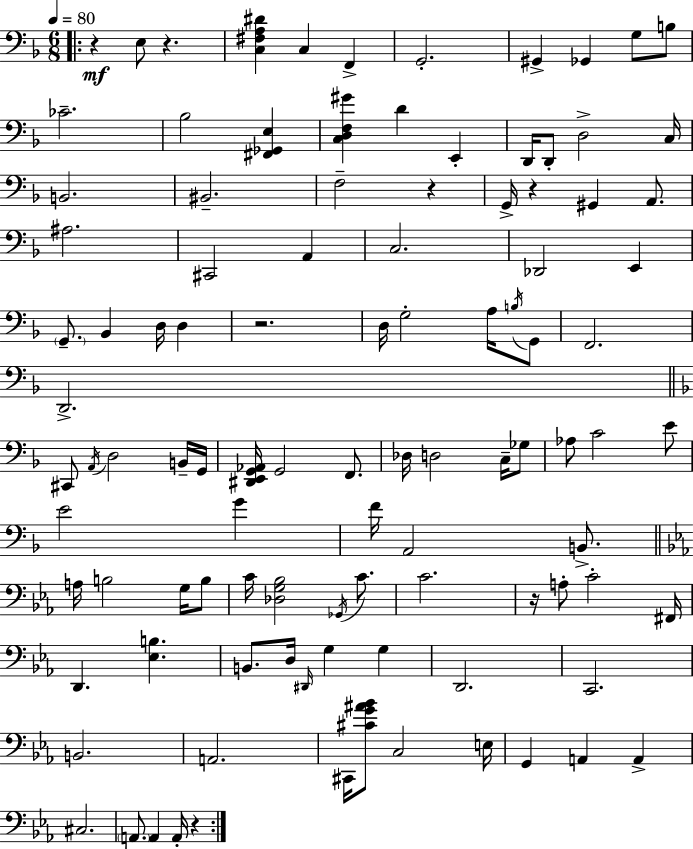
X:1
T:
M:6/8
L:1/8
Q:1/4=80
K:Dm clef=bass
|: !mf!z2 E, z3 | [C,^F,A,^D]2 C,2 !accent!=F,,2 | .G,,6 | !accent!^G,,2 _G,,2 =G, =B, |
!tenuto!_C6 | B,4 [^F,,_G,,E,]2 | [C,D,F,^G]2 D2 .E,,2 | D,,/2 .D,, !accent!D,4 C,/2 |
=B,,6 | !tenuto!^B,,6 | !tenuto!F,4 z2 | !accent!G,,/2 z2 ^G,,2 A,,3/2 |
^A,6 | ^C,,4 A,,2 | C,6 | _D,,4 E,,2 |
!tenuto!G,,3/2 B,,2 D,/2 D,2 | z6 | D,/2 .G,4 A,/2 {/=B,/2} G,, | F,,6 |
!accent!D,,6 ||
K:Dm clef=bass
^C,, {/A,,/2} D,4 !tenuto!=B,,/2 G,,/2 | [^D,,E,,G,,_A,,]/2 G,,4 F,,3/2 | _D,/2 =D,4 !tenuto!C,/2 _G, | _A, C4 E |
E4 G2 | F/2 A,,4 !accent!=B,,3/2 ||
K:Eb clef=bass
=A,/2 =B,4 G,/2 =B, | C/2 [_D,G,B,]4 {/_G,,/2} C3/2 | C6 | z/2 .=A, .C4 ^F,,/2 |
D,,3 [E,=B,]3 | =B,,3/2 D,/2 {^D,,/2} G,2 G,2 | D,,6 | C,,6 |
=B,,6 | =A,,6 | ^C,,/2 [^CG^AB] =C,4 =E,/2 | G,,2 =A,,2 !accent!=A,,2 |
^C,6 | =A,,3/2 =A,,2 .=A,,/2 z2 :|